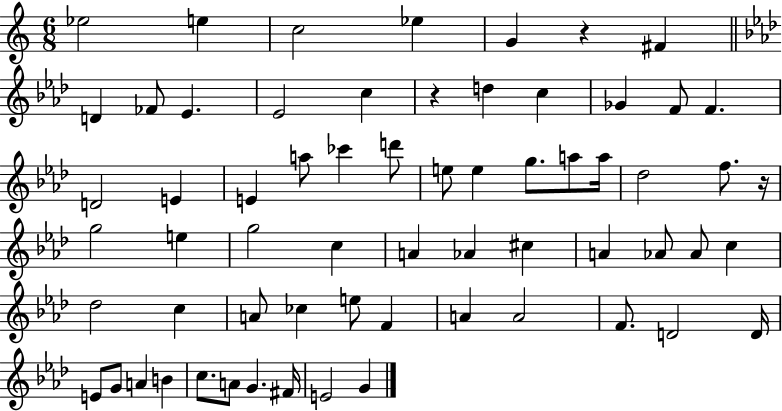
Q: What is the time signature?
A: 6/8